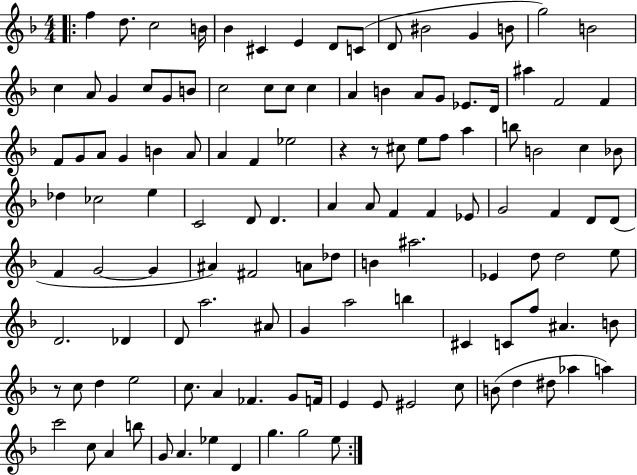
F5/q D5/e. C5/h B4/s Bb4/q C#4/q E4/q D4/e C4/e D4/e B#4/h G4/q B4/e G5/h B4/h C5/q A4/e G4/q C5/e G4/e B4/e C5/h C5/e C5/e C5/q A4/q B4/q A4/e G4/e Eb4/e. D4/s A#5/q F4/h F4/q F4/e G4/e A4/e G4/q B4/q A4/e A4/q F4/q Eb5/h R/q R/e C#5/e E5/e F5/e A5/q B5/e B4/h C5/q Bb4/e Db5/q Cb5/h E5/q C4/h D4/e D4/q. A4/q A4/e F4/q F4/q Eb4/e G4/h F4/q D4/e D4/e F4/q G4/h G4/q A#4/q F#4/h A4/e Db5/e B4/q A#5/h. Eb4/q D5/e D5/h E5/e D4/h. Db4/q D4/e A5/h. A#4/e G4/q A5/h B5/q C#4/q C4/e F5/e A#4/q. B4/e R/e C5/e D5/q E5/h C5/e. A4/q Fb4/q. G4/e F4/s E4/q E4/e E#4/h C5/e B4/e D5/q D#5/e Ab5/q A5/q C6/h C5/e A4/q B5/e G4/e A4/q. Eb5/q D4/q G5/q. G5/h E5/e